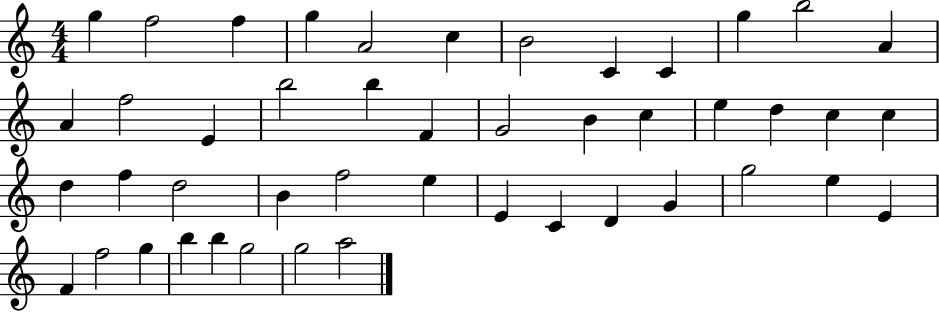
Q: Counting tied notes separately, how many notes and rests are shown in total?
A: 46